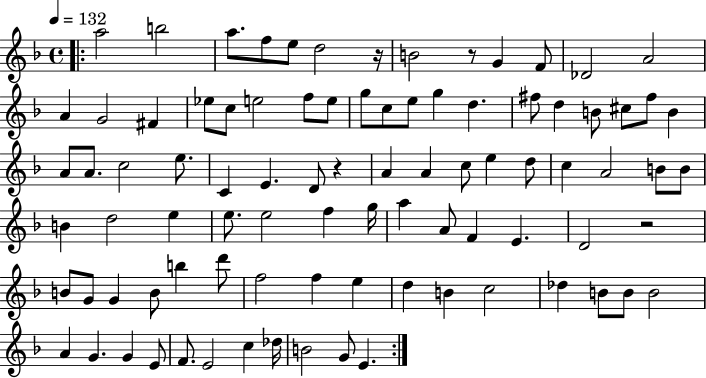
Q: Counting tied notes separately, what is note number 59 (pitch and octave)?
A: B4